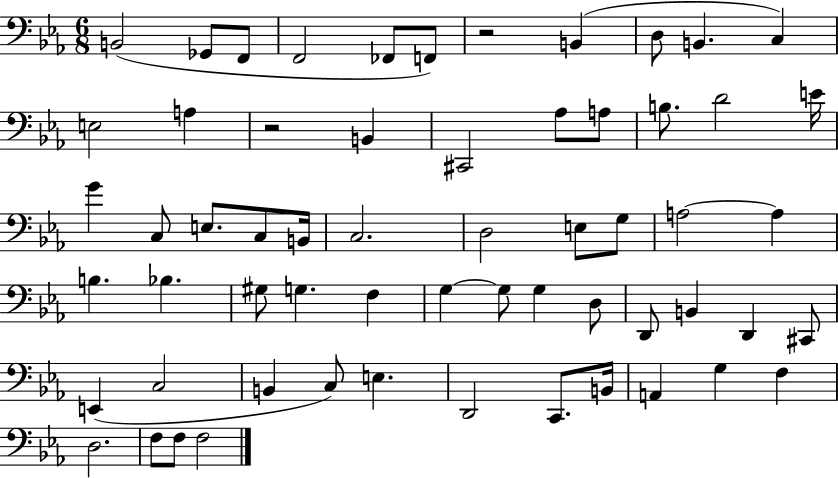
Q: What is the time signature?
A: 6/8